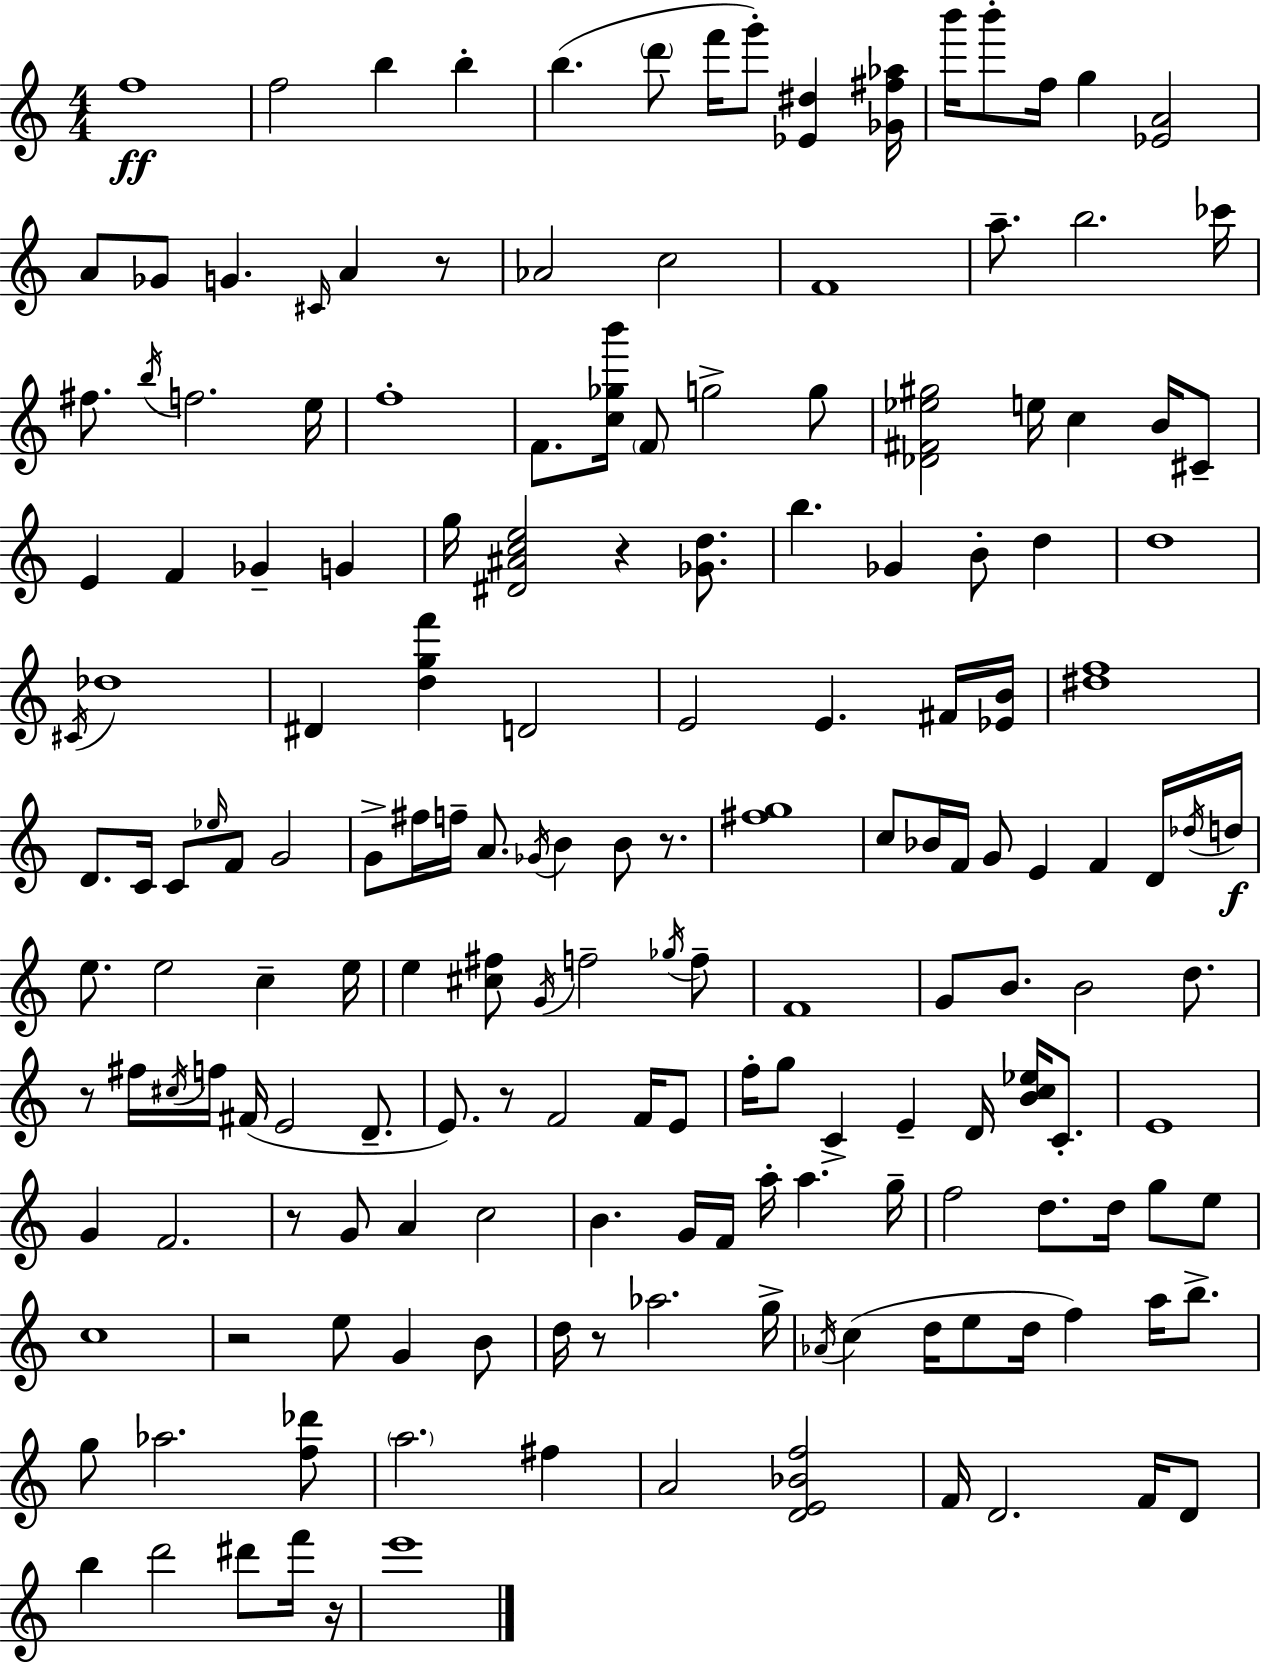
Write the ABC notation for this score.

X:1
T:
M:4/4
L:1/8
K:Am
!ff!f8 | f4 b2 .b2 | (b3 d' f'/2 .g') [_E^d]2 [_G^f_a]/2 | b'/2 .b' f/2 g2 [_EA]4 |
A _G =G3 {^C/2} A2 z | _A4 c4 | F8 | !tenuto!a3/2 b6 _c'/2 |
^f3/2 {/b/2} =f6 e/2 | .f8 | F3/2 [c_gb']/2 F !accent!=g4 =g | [_D^F_e^g]4 =e/2 c2 B/2 !tenuto!^C |
E2 F2 !tenuto!_G2 =G2 | g/2 [^D^Ace]4 z2 [_G=d]3/2 | b3 _G2 .B d2 | d8 |
{/^C/2} _d8 | ^D2 [=dgf']2 =D4 | E4 E3 ^F/2 [_EB]/2 | [^df]8 |
D3/2 C/2 C {_e/2} F G4 | !accent!G ^f/2 !tenuto!=f/2 A3/2 {/_G/2} B2 B z3/2 | [^fg]8 | c _B/2 F/2 G E2 F2 D/2 {/_d/2} !f!=d/2 |
e3/2 e4 !tenuto!c2 e/2 | e2 [^c^f] {/G/2} !tenuto!=f4 {/_g/2} !tenuto!=f | F8 | G B3/2 B4 d3/2 |
z ^f/2 {/^c/2} =f/2 (^F/2 E4 !tenuto!D3/2 | E3/2) z F4 F/2 E | .f/2 g !accent!C2 !tenuto!E2 D/2 [Bc_e]/2 .C3/2 | E8 |
G2 F6 | z G A2 c4 | B3 G/2 F/2 .a/2 a3 !tenuto!g/2 | f4 d3/2 d/2 g e |
c8 | z4 e G2 B | d/2 z _a6 !accent!g/2 | {/_A/2} (c2 d/2 e d/2 f2) =a/2 !accent!b3/2 |
g _a6 [f_d'] | a6 ^f2 | A4 [DE_Bf]4 | F/2 D6 F/2 D |
b2 d'4 ^d' f'/2 z/2 | e'8 |]